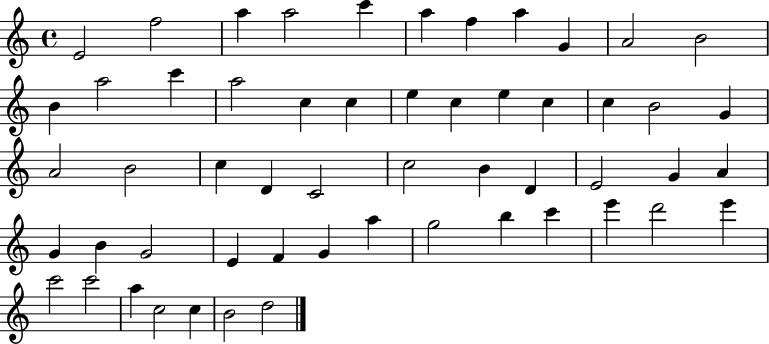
{
  \clef treble
  \time 4/4
  \defaultTimeSignature
  \key c \major
  e'2 f''2 | a''4 a''2 c'''4 | a''4 f''4 a''4 g'4 | a'2 b'2 | \break b'4 a''2 c'''4 | a''2 c''4 c''4 | e''4 c''4 e''4 c''4 | c''4 b'2 g'4 | \break a'2 b'2 | c''4 d'4 c'2 | c''2 b'4 d'4 | e'2 g'4 a'4 | \break g'4 b'4 g'2 | e'4 f'4 g'4 a''4 | g''2 b''4 c'''4 | e'''4 d'''2 e'''4 | \break c'''2 c'''2 | a''4 c''2 c''4 | b'2 d''2 | \bar "|."
}